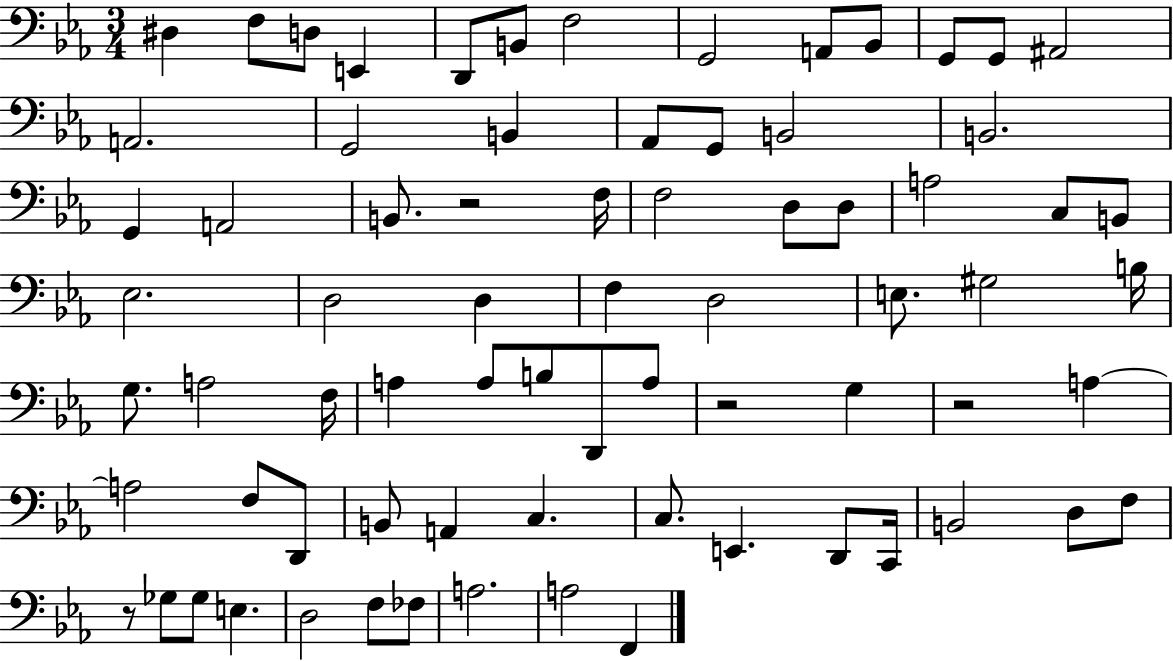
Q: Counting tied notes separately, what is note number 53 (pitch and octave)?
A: A2